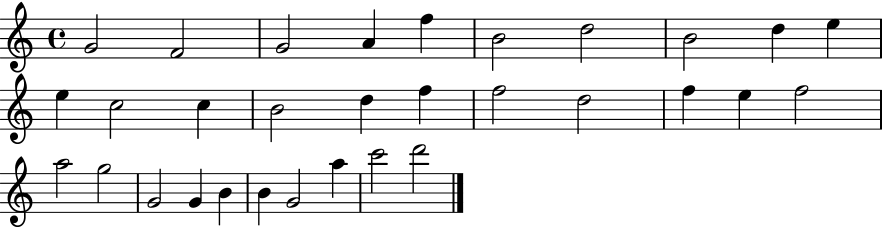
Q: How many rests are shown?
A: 0